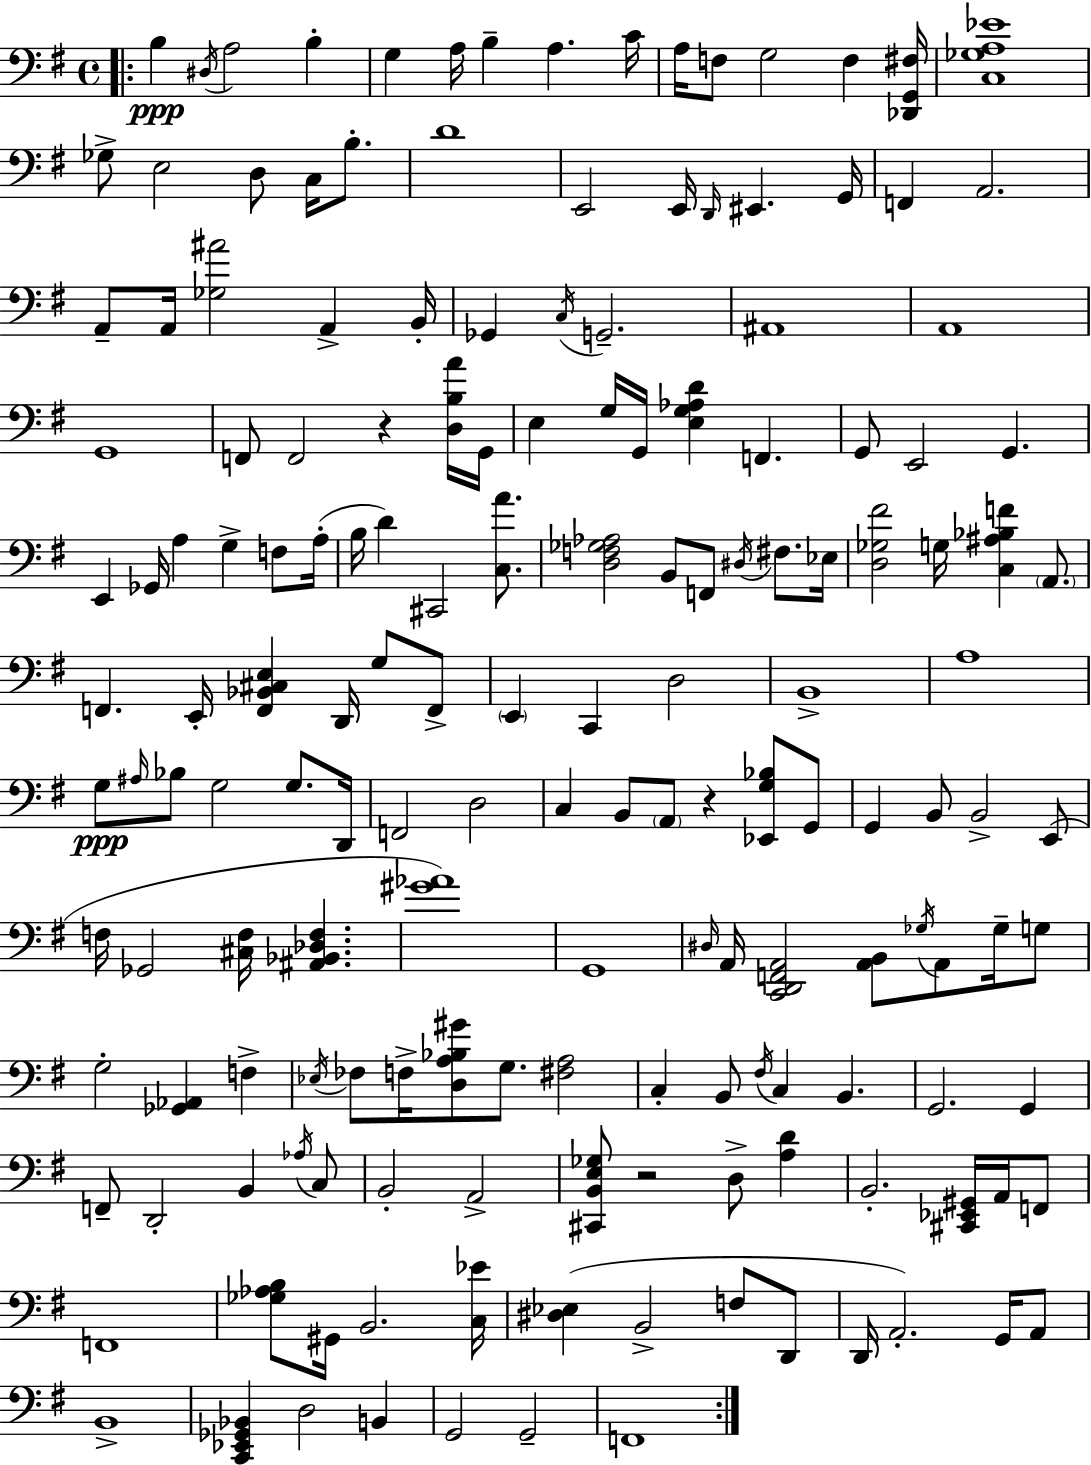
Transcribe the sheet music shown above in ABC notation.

X:1
T:
M:C
L:1/8
K:Em clef=bass
|: !ppp!B,2 {/^D,/2} A,4 .B,2 | G,2 A,/2 !tenuto!B,2 A,3 C/2 | A,/2 =F, G,4 =F,2 [_D,,G,,^F,]/2 | [C,_G,A,_E]8 |
!accent!_G, E,4 D, C,/2 .B,3/2 | D8 | E,,4 E,,/2 {D,,/2} ^E,,3 G,,/2 | =F,,2 A,,6 |
!tenuto!A,, A,,/2 [_G,^A]4 !accent!=A,,2 .B,,/2 | _G,,2 {/C,/2} !tenuto!=G,,6 | ^A,,8 | A,,8 |
G,,8 | =F,, =F,,4 z2 [D,B,A]/2 G,,/2 | E,2 G,/2 G,,/2 [E,G,_A,D]2 =F,,3 | G,, E,,4 G,,3 |
E,,2 _G,,/2 A,2 !accent!=G,2 =F, (.A,/2 | B,/2 D2) ^C,,4 [=C,A]3/2 | [D,=F,_G,_A,]4 B,, =F,, {/^D,/2} ^F,3/2 _E,/2 | [D,_G,F]4 =G,/2 [C,^A,_B,=F]2 =A,,3/2 |
=F,,3 .E,,/2 [=F,,_B,,^C,E,]2 D,,/2 G, !accent!=F,, | E,,2 C,,2 D,4 | !accent!B,,8 | A,8 |
!ppp!G, {^A,/2} _B, G,4 G,3/2 D,,/2 | =F,,4 D,4 | C,2 B,, A,, z2 [_E,,G,_B,] G,, | G,,2 B,, !accent!B,,4 (E,, |
=F,/2 _G,,4 [^C,=F,]/2 [^A,,_B,,_D,=F,]3 | [^G_A]8) | G,,8 | {^D,/2} A,,/2 [C,,=D,,=F,,A,,]4 [A,,B,,] {/_G,/2} A,, !tenuto!_G,/2 =G, |
.G,4 [_G,,_A,,]2 !accent!=F,2 | {/_E,/2} _F, !accent!=F,/2 [D,A,_B,^G] =G,3/2 [^F,A,]4 | .C,2 B,, {/F,/2} C,2 B,,3 | G,,6 G,,2 |
!tenuto!=F,, .D,,4 B,,2 {/_A,/2} C, | .B,,4 !accent!A,,4 | [^C,,B,,E,_G,] z4 !accent!D, [A,D]2 | .B,,6 [^C,,_E,,^G,,]/2 A,,/2 =F,, |
=F,,8 | [_G,_A,B,] ^G,,/2 B,,6 [C,_E]/2 | ([^D,_E,]2 !accent!B,,4 =F, =D,, | D,,/2 .A,,6) G,,/2 A,, |
!accent!B,,8 | [C,,_E,,_G,,_B,,]2 D,4 =B,,2 | G,,4 !tenuto!G,,4 | =F,,8 :|